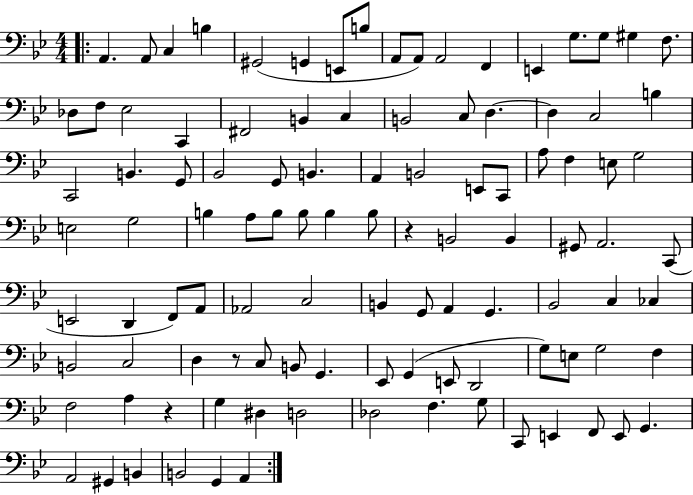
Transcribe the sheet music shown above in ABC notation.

X:1
T:
M:4/4
L:1/8
K:Bb clef=bass
|: A,,3 A,, C,2 =B,2 | (^G,,4 =G,,2 =E,, =B, | A,, A,,) A,,4 F,,2 | =E,,2 G,3/2 G, ^G,2 F,3/2 |
_D, F, E,4 C,,2 | ^F,,4 =B,,2 C,2 | =B,,4 C, D,3- | D,2 C,4 =B,2 |
C,,4 =B,,3 G,, | B,,4 G,, =B,,3 | A,,2 =B,,4 =E,, C,, | A, F,2 =E, G,4 |
=E,4 G,4 | =B,2 A, =B, =B, =B,2 =B, | z2 =B,,4 =B,,2 | ^G,, A,,6 (C,, |
=E,,4 D,,2 F,,) A,, | _A,,4 C,4 | =B,,2 G,, A,,2 G,,3 | B,,4 C,2 _C,2 |
=B,,4 C,4 | D,2 z C, =B,, G,,3 | E,, (G,,2 =E,, D,,4 | G,) =E, G,4 F,2 |
F,4 A,2 z2 | G,2 ^D,2 =D,4 | _D,4 F,3 G, | C,, =E,,2 F,, =E,, G,,3 |
A,,4 ^G,,2 =B,,2 | =B,,4 G,,2 A,,2 :|